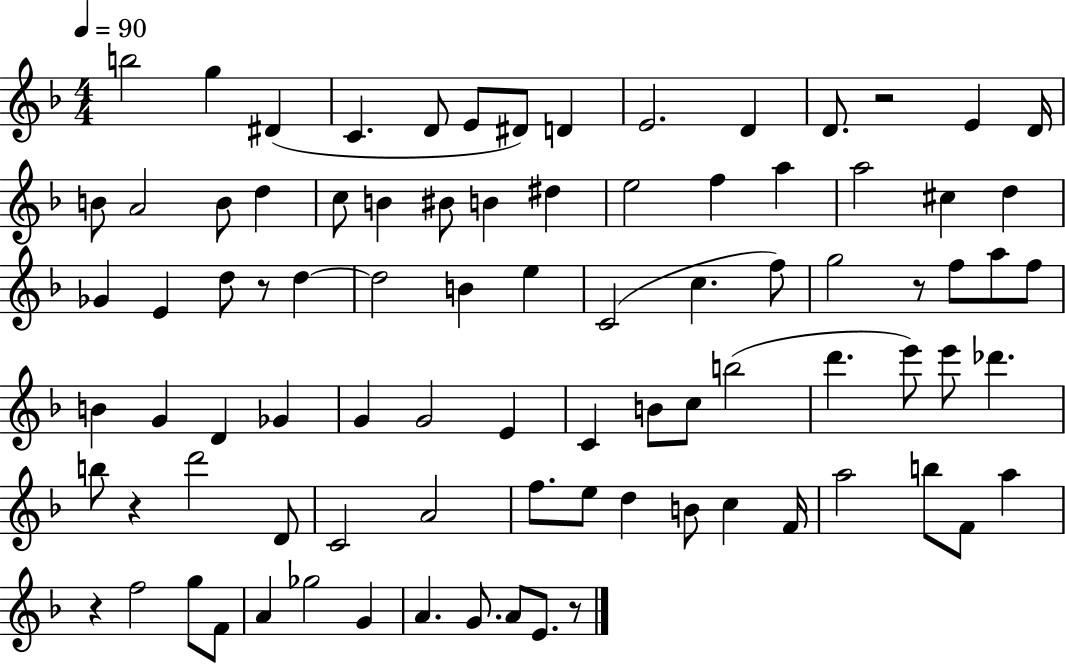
{
  \clef treble
  \numericTimeSignature
  \time 4/4
  \key f \major
  \tempo 4 = 90
  b''2 g''4 dis'4( | c'4. d'8 e'8 dis'8) d'4 | e'2. d'4 | d'8. r2 e'4 d'16 | \break b'8 a'2 b'8 d''4 | c''8 b'4 bis'8 b'4 dis''4 | e''2 f''4 a''4 | a''2 cis''4 d''4 | \break ges'4 e'4 d''8 r8 d''4~ | d''2 b'4 e''4 | c'2( c''4. f''8) | g''2 r8 f''8 a''8 f''8 | \break b'4 g'4 d'4 ges'4 | g'4 g'2 e'4 | c'4 b'8 c''8 b''2( | d'''4. e'''8) e'''8 des'''4. | \break b''8 r4 d'''2 d'8 | c'2 a'2 | f''8. e''8 d''4 b'8 c''4 f'16 | a''2 b''8 f'8 a''4 | \break r4 f''2 g''8 f'8 | a'4 ges''2 g'4 | a'4. g'8. a'8 e'8. r8 | \bar "|."
}